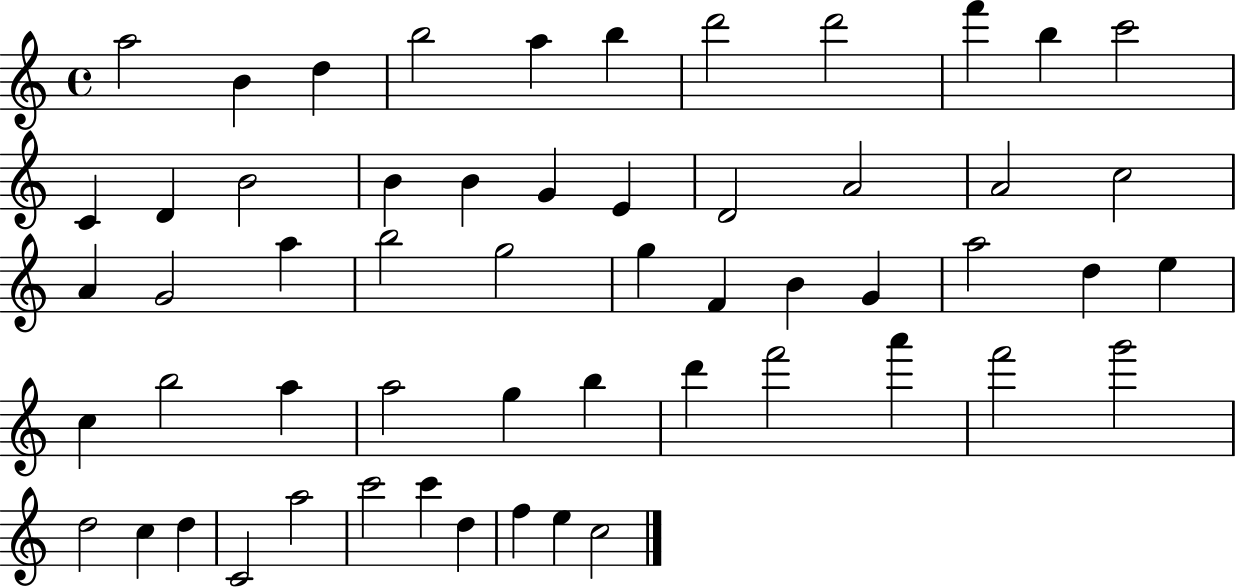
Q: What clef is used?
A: treble